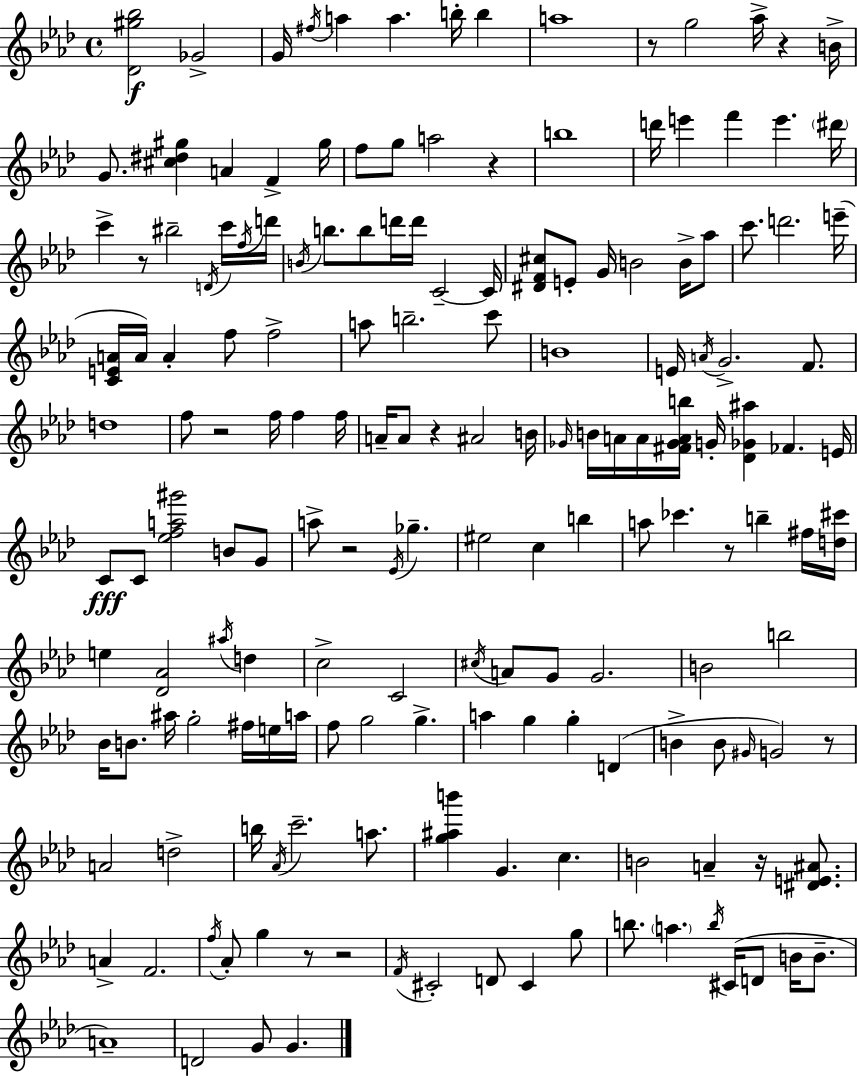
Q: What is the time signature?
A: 4/4